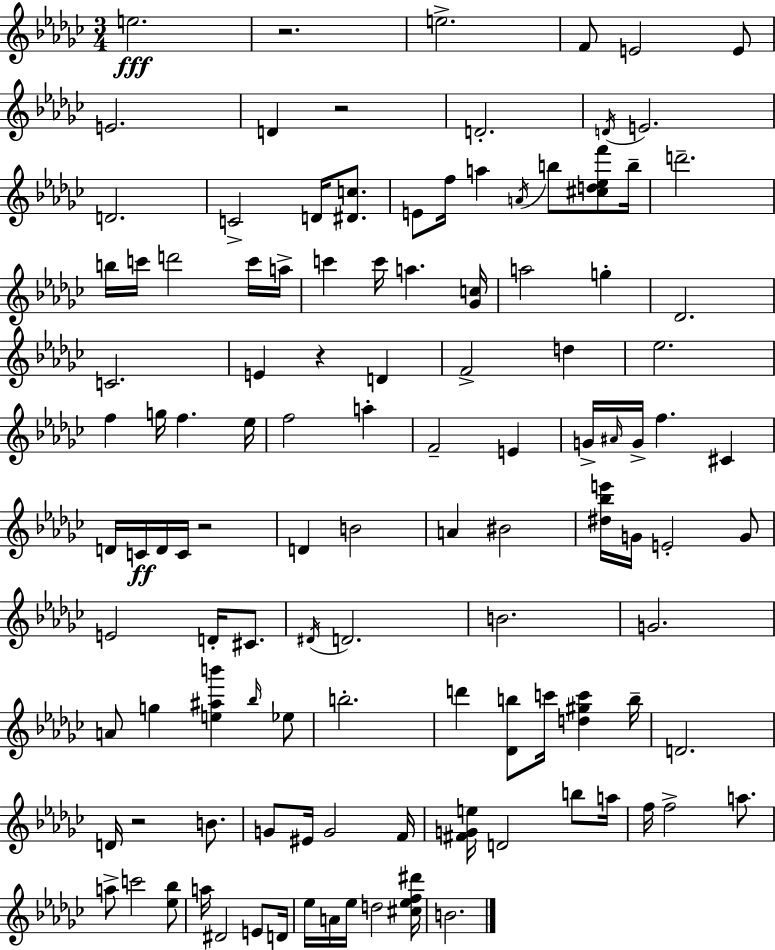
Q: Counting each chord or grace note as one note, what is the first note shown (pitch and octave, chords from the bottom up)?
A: E5